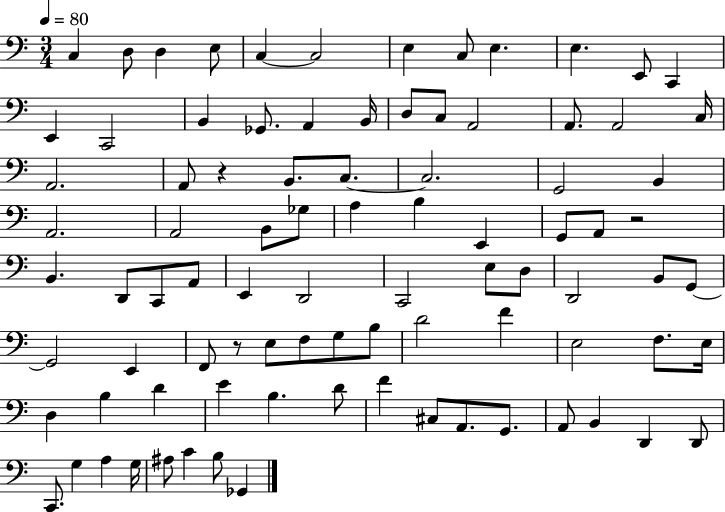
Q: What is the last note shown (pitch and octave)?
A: Gb2